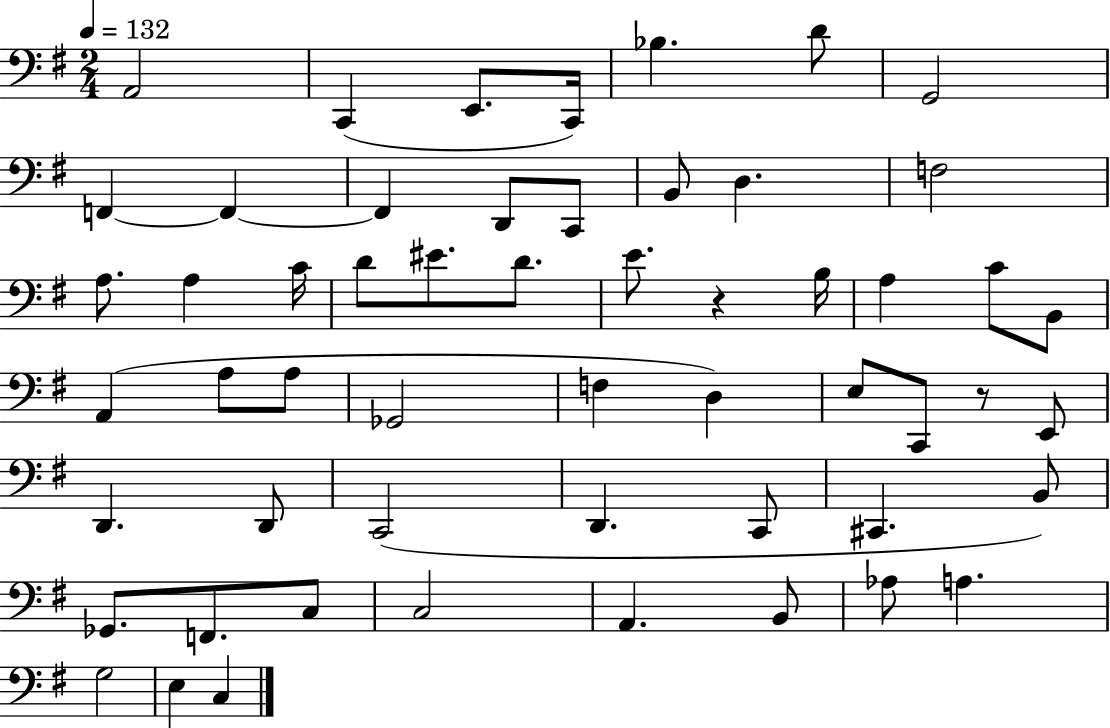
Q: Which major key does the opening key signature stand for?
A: G major